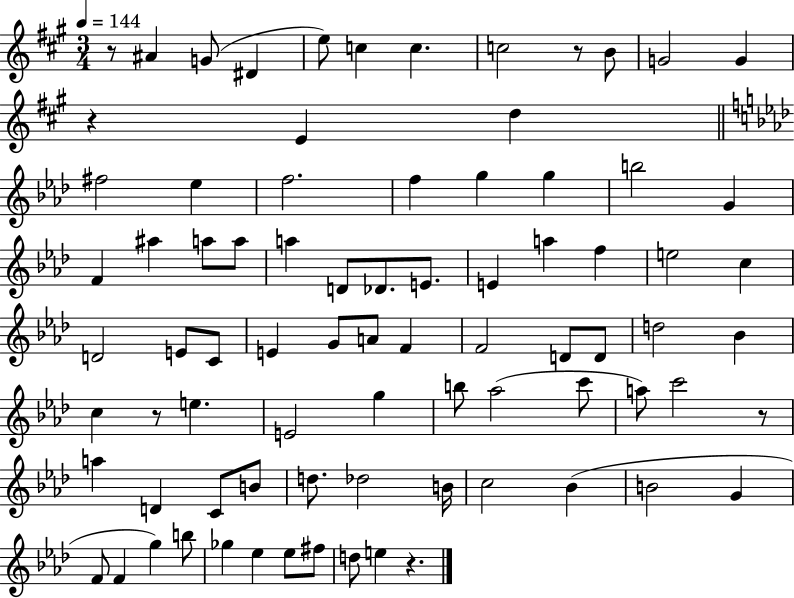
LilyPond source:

{
  \clef treble
  \numericTimeSignature
  \time 3/4
  \key a \major
  \tempo 4 = 144
  r8 ais'4 g'8( dis'4 | e''8) c''4 c''4. | c''2 r8 b'8 | g'2 g'4 | \break r4 e'4 d''4 | \bar "||" \break \key aes \major fis''2 ees''4 | f''2. | f''4 g''4 g''4 | b''2 g'4 | \break f'4 ais''4 a''8 a''8 | a''4 d'8 des'8. e'8. | e'4 a''4 f''4 | e''2 c''4 | \break d'2 e'8 c'8 | e'4 g'8 a'8 f'4 | f'2 d'8 d'8 | d''2 bes'4 | \break c''4 r8 e''4. | e'2 g''4 | b''8 aes''2( c'''8 | a''8) c'''2 r8 | \break a''4 d'4 c'8 b'8 | d''8. des''2 b'16 | c''2 bes'4( | b'2 g'4 | \break f'8 f'4 g''4) b''8 | ges''4 ees''4 ees''8 fis''8 | d''8 e''4 r4. | \bar "|."
}